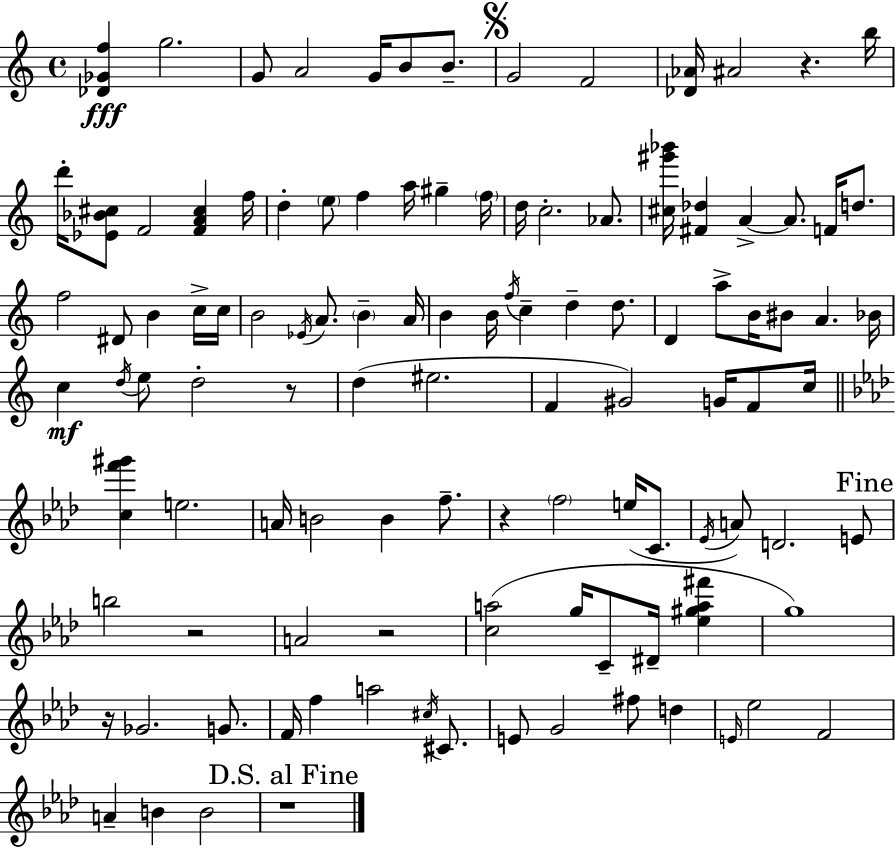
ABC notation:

X:1
T:
M:C
L:1/8
K:C
!fff![_D_Gf]2 =g6 | G A4 G/2 B !tenuto!B3/2 !segno!| G4 F4 | [_D_A]/2 ^A4 z3 b/2 |
.d'/2 [_E_B^c] F4 [FA^c]2 f/2 | .d2 e f2 a/2 !tenuto!^g2 f/2 | d/2 .c6 _A3/2 | [^c^g'_b']/2 [^F_d]2 !accent!A2- A3/2 =F/2 =d3/2 |
f4 ^D B2 !accent!c/2 c/2 | B4 {/_E/2} A3/2 !tenuto!B2 A/2 | B2 B/2 {/f/2} !tenuto!c2 !tenuto!d2 d3/2 | D2 !accent!a B/2 ^B A3 _B/2 |
!mf!c2 {/d/2} e .d4 z | (d2 ^e6 | F2 ^G4) =G/2 F c/2 ||
K:Ab
[cf'^g']2 =e6 | =A/2 =B4 =B2 !tenuto!f3/2 | z2 f4 (=e/2 C3/2 | {/E/2} =A) =D6 =E "^Fine"|
=b4 z4 | =A4 z4 | ([c=a]4 g/2 !tenuto!C !tenuto!^D/2 [e^g=a^f']2 | g8) |
z/2 _G6 =G3/2 | F/2 f2 =a4 {/^c/2} ^C3/2 | =E G4 ^f =d2 | {=E/2} _e4 F4 |
!tenuto!=A2 =B2 =B4 | z8 "^D.S. al Fine"|]